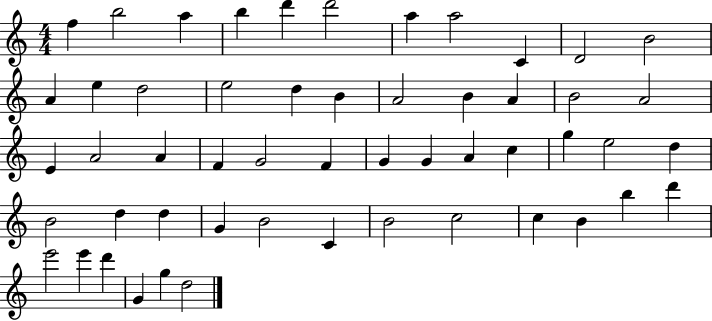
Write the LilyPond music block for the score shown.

{
  \clef treble
  \numericTimeSignature
  \time 4/4
  \key c \major
  f''4 b''2 a''4 | b''4 d'''4 d'''2 | a''4 a''2 c'4 | d'2 b'2 | \break a'4 e''4 d''2 | e''2 d''4 b'4 | a'2 b'4 a'4 | b'2 a'2 | \break e'4 a'2 a'4 | f'4 g'2 f'4 | g'4 g'4 a'4 c''4 | g''4 e''2 d''4 | \break b'2 d''4 d''4 | g'4 b'2 c'4 | b'2 c''2 | c''4 b'4 b''4 d'''4 | \break e'''2 e'''4 d'''4 | g'4 g''4 d''2 | \bar "|."
}